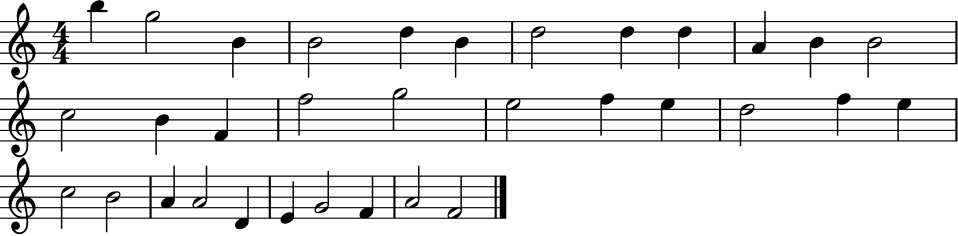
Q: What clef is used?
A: treble